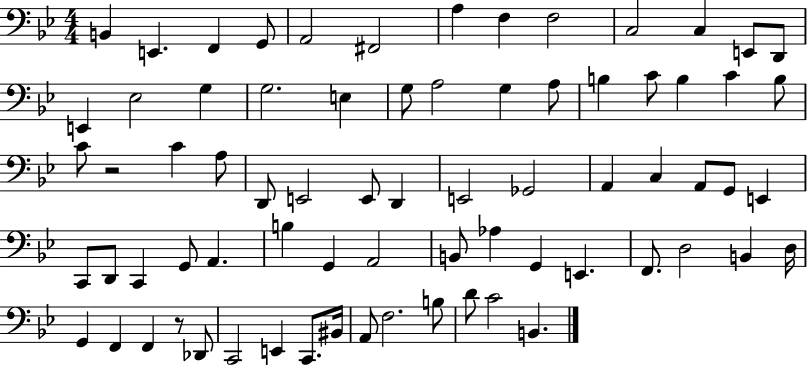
{
  \clef bass
  \numericTimeSignature
  \time 4/4
  \key bes \major
  b,4 e,4. f,4 g,8 | a,2 fis,2 | a4 f4 f2 | c2 c4 e,8 d,8 | \break e,4 ees2 g4 | g2. e4 | g8 a2 g4 a8 | b4 c'8 b4 c'4 b8 | \break c'8 r2 c'4 a8 | d,8 e,2 e,8 d,4 | e,2 ges,2 | a,4 c4 a,8 g,8 e,4 | \break c,8 d,8 c,4 g,8 a,4. | b4 g,4 a,2 | b,8 aes4 g,4 e,4. | f,8. d2 b,4 d16 | \break g,4 f,4 f,4 r8 des,8 | c,2 e,4 c,8. bis,16 | a,8 f2. b8 | d'8 c'2 b,4. | \break \bar "|."
}